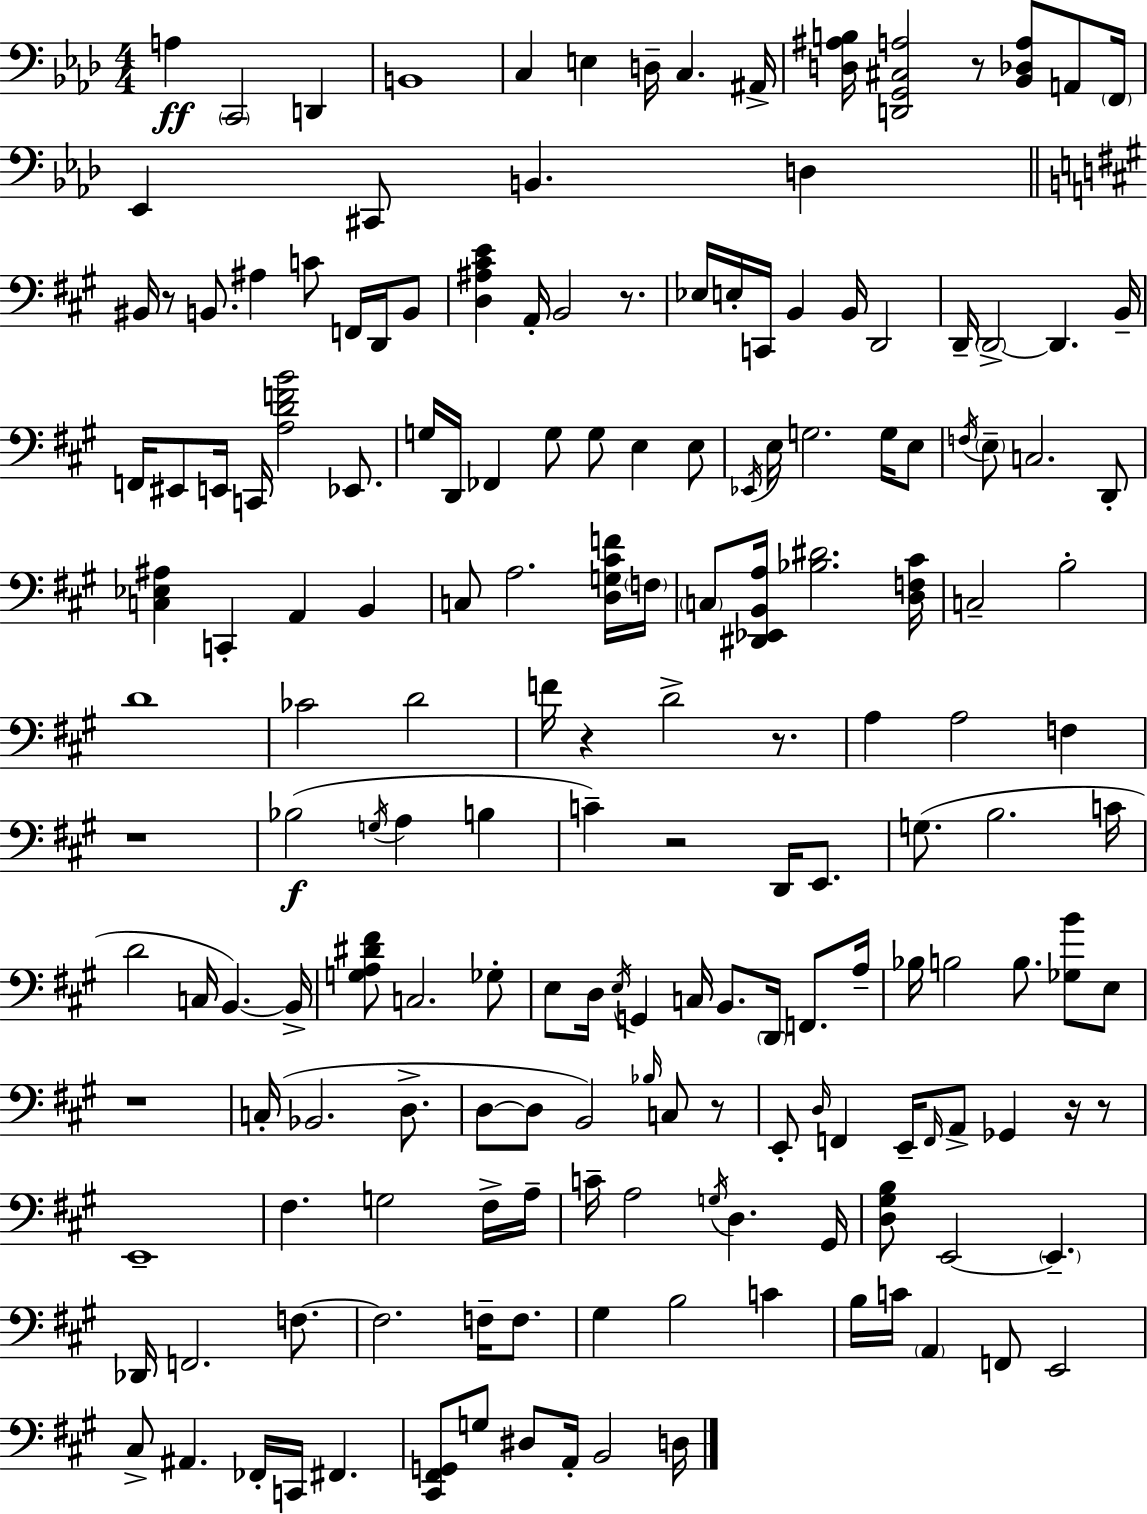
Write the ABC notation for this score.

X:1
T:
M:4/4
L:1/8
K:Ab clef=bass
!ff!=A,2 C,,4 =D,,2 | =B,,8 | C,2 =E,2 !tenuto!=D,/2 C,3 !accent!^A,,/2 | [=D,^A,=B,]/2 [=D,,G,,^C,=A,]4 z [_B,,_D,=A,] =A,, F,,/2 |
E,,2 ^C,, =B,,3 =D,2 ||
K:A clef=bass
^B,,/2 z =B,,3/2 ^A,2 =C =F,,/2 D,,/2 =B,, | [D,^A,CE]2 .=A,,/2 B,,4 z3/2 | _E,/2 .=E,/2 =C,,/2 B,,2 B,,/2 D,,4 | !tenuto!D,,/2 !accent!D,,4- D,,3 !tenuto!B,,/2 |
=F,,/2 ^E,, =E,,/2 =C,,/2 [A,D=FB]4 _E,,3/2 | =G,/2 D,,/2 _F,,2 =G, =G, E,2 E, | {/_E,,/2} =E,/2 =G,6 =G,/2 =E, | {/=F,/2} !tenuto!E, =C,6 .D,, |
[=C,_E,^A,]2 .=C,,2 =A,,2 B,,2 | =C, A,6 [D,=G,^C=F]/2 =F,/2 | =C, [^D,,_E,,B,,A,]/2 [_B,^D]6 [=D,=F,^C]/2 | !tenuto!=C,4 .B,4 |
D8 | _C4 D4 | =F/2 z2 !accent!D4 z3/2 | A,2 A,4 =F,2 |
z8 | (!f!_B,4 {/=G,/2} A,2 =B,2 | !tenuto!=C2) z4 D,,/2 E,,3/2 | (=G,3/2 B,6 =C/2 |
D4 =C,/2 B,,3-) !accent!B,,/2 | [=G,A,^DF] =C,6 ._G, | E, D,/2 {/E,/2} =G,,2 =C,/2 B,,3/2 D,,/2 =F,,3/2 !tenuto!A,/2 | _B,/2 =B,4 =B,3/2 [_G,=B] E, |
z8 | (.=C,/2 _B,,6 !accent!D,3/2 | D,- D, B,,4) {_B,/2} =C, z | .E,, {D,/2} =F,,2 !tenuto!E,,/2 {=F,,/2} !accent!A,, _G,,2 z/2 z |
!tenuto!E,,8 | F,3 =G,4 !accent!F,/2 !tenuto!A,/2 | !tenuto!=C/2 A,4 {/=G,/2} D,3 ^G,,/2 | [D,G,B,] E,,4- !tenuto!E,,3 |
_D,,/2 =F,,6 =F,3/2- | =F,6 !tenuto!=F,/2 =F,3/2 | G,2 B,4 =C2 | B,/2 =C/2 A,,2 =F,, E,,4 |
!accent!C, ^A,,3 ._F,,/2 =C,,/2 ^F,,3 | [C,,F,,=G,,] =G, ^D, .A,,/2 B,,4 =D,/2 |]